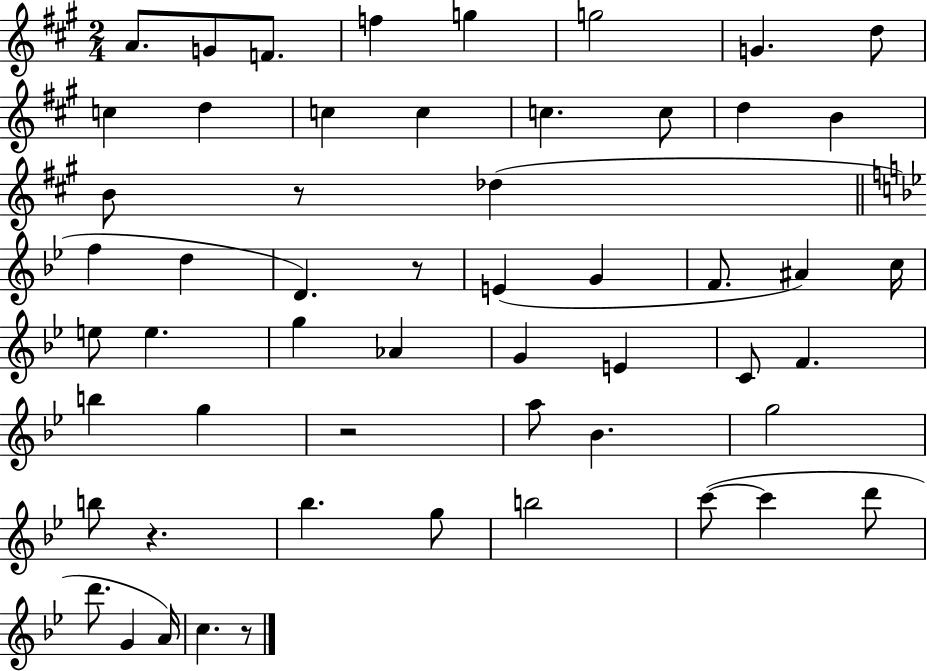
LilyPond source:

{
  \clef treble
  \numericTimeSignature
  \time 2/4
  \key a \major
  a'8. g'8 f'8. | f''4 g''4 | g''2 | g'4. d''8 | \break c''4 d''4 | c''4 c''4 | c''4. c''8 | d''4 b'4 | \break b'8 r8 des''4( | \bar "||" \break \key g \minor f''4 d''4 | d'4.) r8 | e'4( g'4 | f'8. ais'4) c''16 | \break e''8 e''4. | g''4 aes'4 | g'4 e'4 | c'8 f'4. | \break b''4 g''4 | r2 | a''8 bes'4. | g''2 | \break b''8 r4. | bes''4. g''8 | b''2 | c'''8~( c'''4 d'''8 | \break d'''8. g'4 a'16) | c''4. r8 | \bar "|."
}